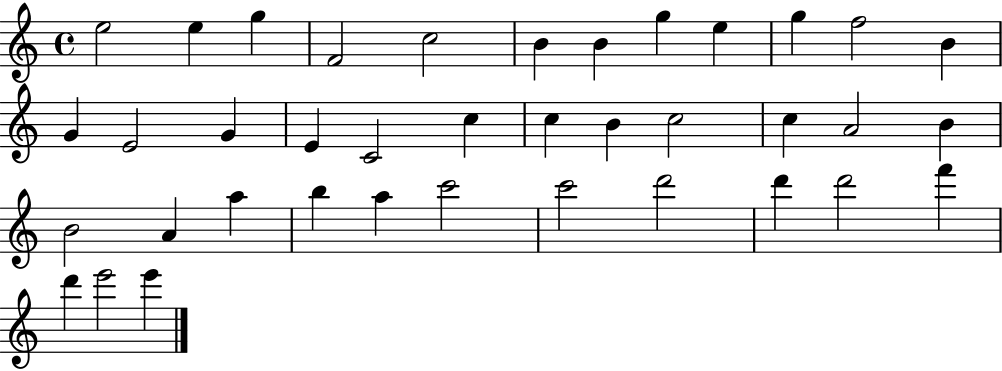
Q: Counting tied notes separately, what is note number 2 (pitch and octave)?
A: E5